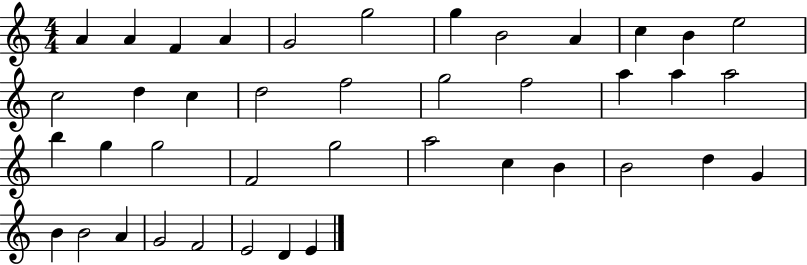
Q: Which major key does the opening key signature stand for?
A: C major